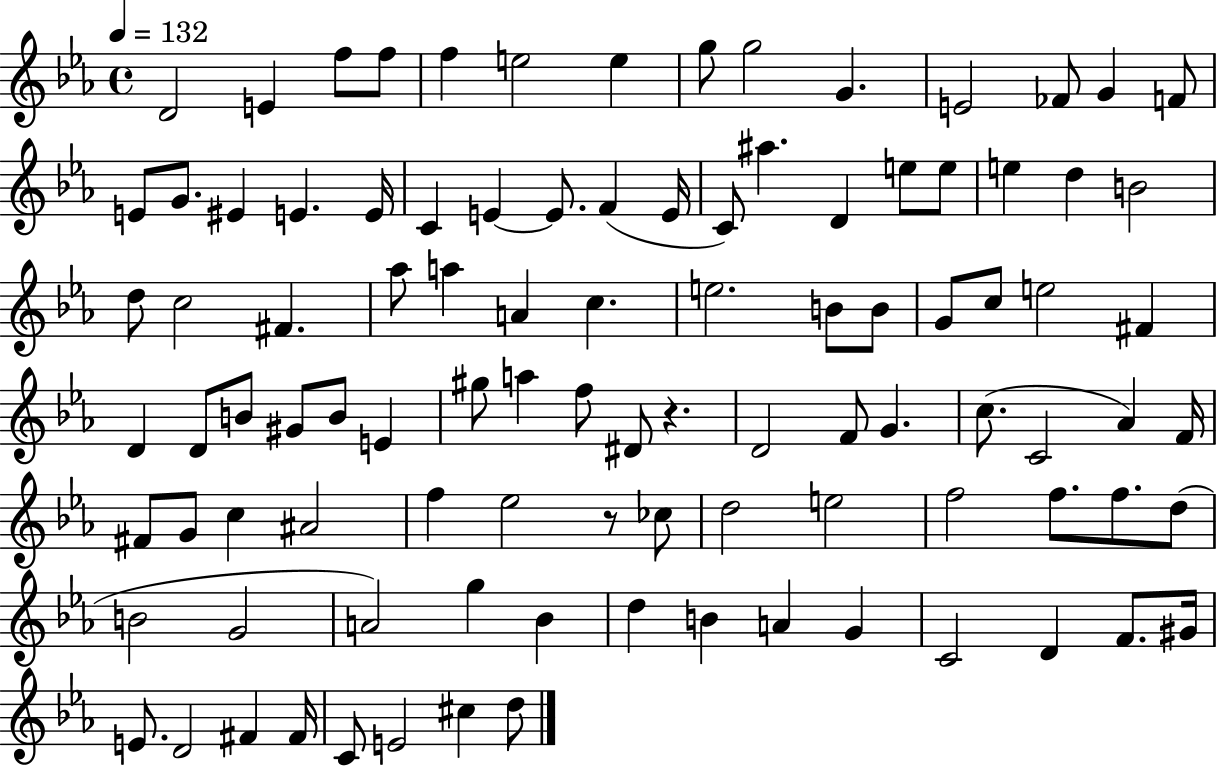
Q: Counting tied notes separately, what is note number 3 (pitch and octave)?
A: F5